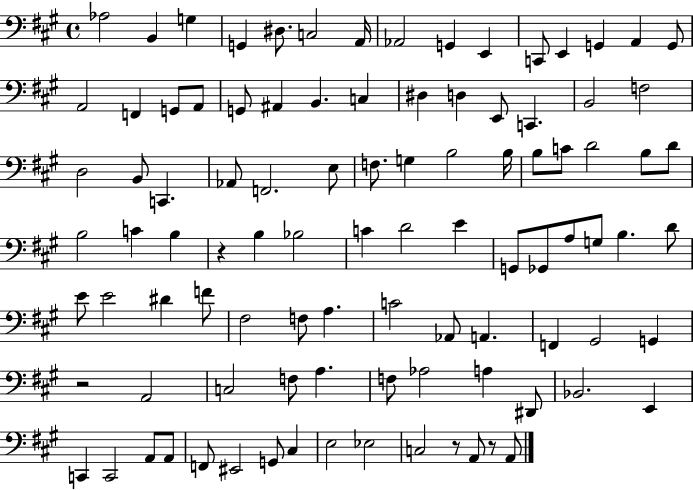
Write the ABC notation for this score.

X:1
T:
M:C
L:1/8
K:A clef=bass
_A,4 B,,2 =G,2 | =G,,2 ^D,3/2 =C,4 A,,/2 | _A,,4 =G,,2 E,,2 | =C,, E,,2 =G,,2 A,,2 =G,, |
A,,4 =F,,2 =G,, A,, | =G,, ^A,,2 B,,3 =C,2 | ^D,2 =D,2 E,, =C,,3 | B,,4 =F,4 |
D,4 B,, =C,,3 | _A,, =F,,6 E, | =F,3/2 =G,2 B,4 B,/2 | B, =C D4 B, D |
B,4 =C2 B,2 | z2 B,2 _B,4 | =C2 D4 E2 | =G,, _G,, A, =G, B,3 D |
E E4 ^D2 =F | F,4 =F, A,3 | =C4 _A,, =A,,3 | =F,,2 G,,4 =G,,2 |
z4 A,,4 | =C,4 =F, A,3 | =F, _A,4 =A,2 ^D,, | _B,,6 E,,2 |
=C,,2 =C,,4 A,, A,, | =F,, ^E,,4 =G,, C,2 | E,4 _E,4 | =C,4 z A,, z A,, |]